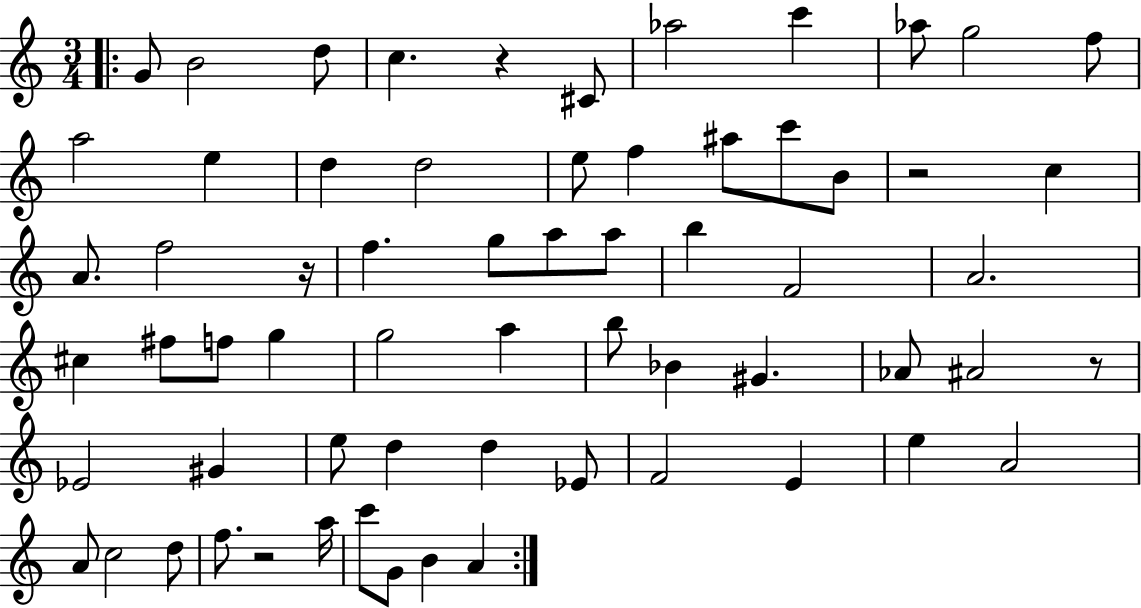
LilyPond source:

{
  \clef treble
  \numericTimeSignature
  \time 3/4
  \key c \major
  \repeat volta 2 { \bar ".|:" g'8 b'2 d''8 | c''4. r4 cis'8 | aes''2 c'''4 | aes''8 g''2 f''8 | \break a''2 e''4 | d''4 d''2 | e''8 f''4 ais''8 c'''8 b'8 | r2 c''4 | \break a'8. f''2 r16 | f''4. g''8 a''8 a''8 | b''4 f'2 | a'2. | \break cis''4 fis''8 f''8 g''4 | g''2 a''4 | b''8 bes'4 gis'4. | aes'8 ais'2 r8 | \break ees'2 gis'4 | e''8 d''4 d''4 ees'8 | f'2 e'4 | e''4 a'2 | \break a'8 c''2 d''8 | f''8. r2 a''16 | c'''8 g'8 b'4 a'4 | }
}